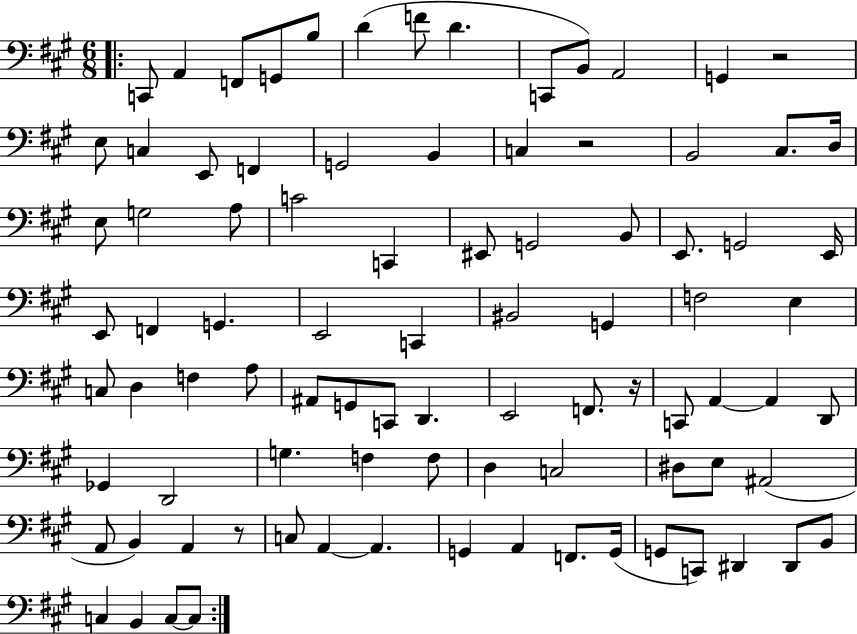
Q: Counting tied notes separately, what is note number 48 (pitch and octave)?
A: G2